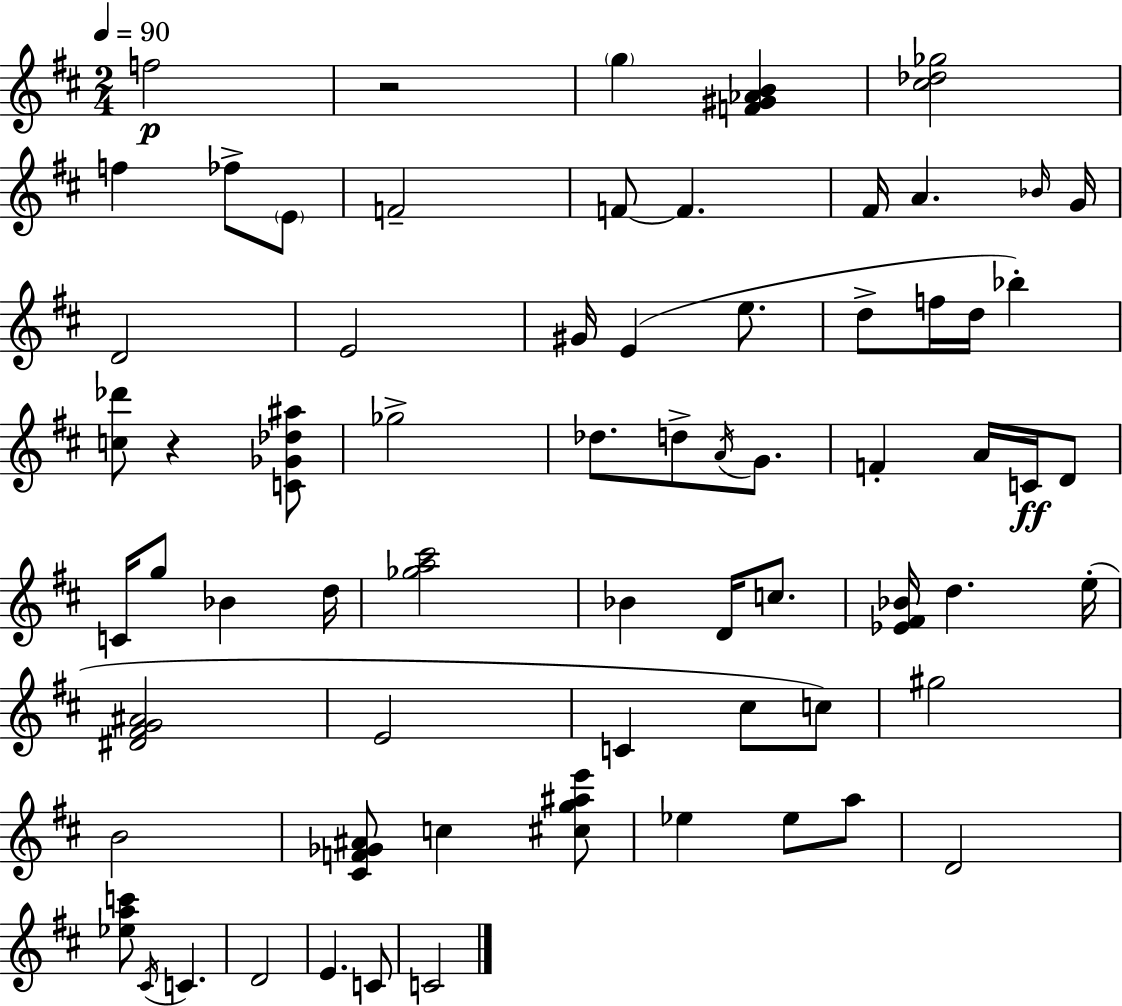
F5/h R/h G5/q [F4,G#4,Ab4,B4]/q [C#5,Db5,Gb5]/h F5/q Fb5/e E4/e F4/h F4/e F4/q. F#4/s A4/q. {Bb4/s} G4/s D4/h E4/h G#4/s E4/q E5/e. D5/e F5/s D5/s Bb5/q [C5,Db6]/e R/q [C4,Gb4,Db5,A#5]/e Gb5/h Db5/e. D5/e {A4/s} G4/e. F4/q A4/s C4/s D4/e C4/s G5/e Bb4/q D5/s [Gb5,A5,C#6]/h Bb4/q D4/s C5/e. [Eb4,F#4,Bb4]/s D5/q. E5/s [D#4,F#4,G4,A#4]/h E4/h C4/q C#5/e C5/e G#5/h B4/h [C#4,F4,Gb4,A#4]/e C5/q [C#5,G5,A#5,E6]/e Eb5/q Eb5/e A5/e D4/h [Eb5,A5,C6]/e {C#4/s} C4/q. D4/h E4/q. C4/e C4/h